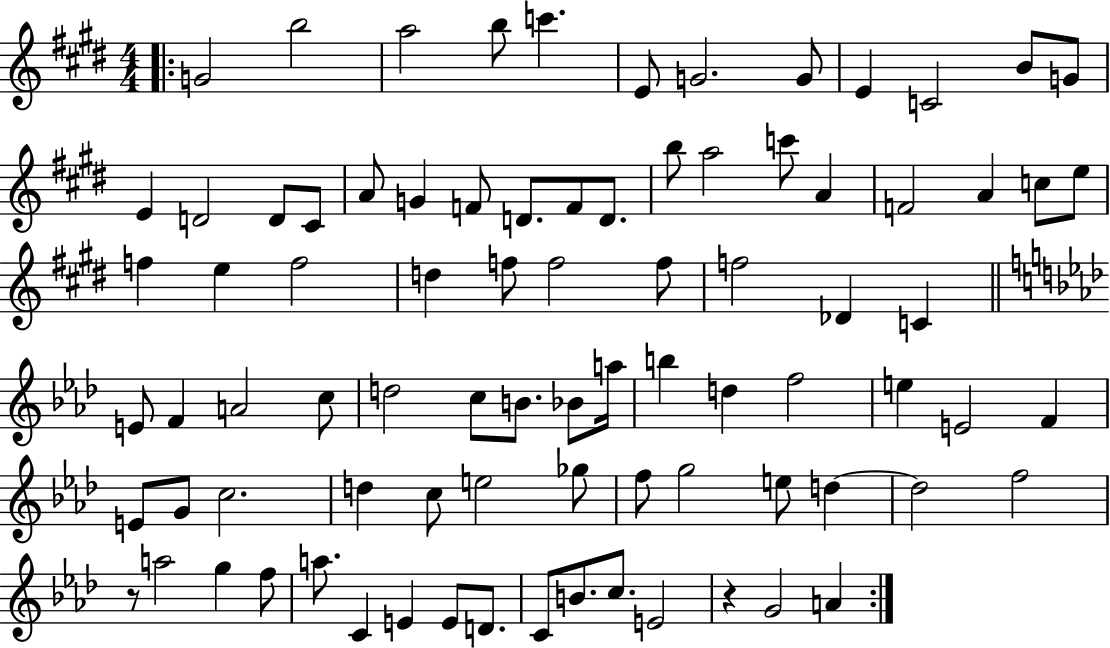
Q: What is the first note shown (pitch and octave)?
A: G4